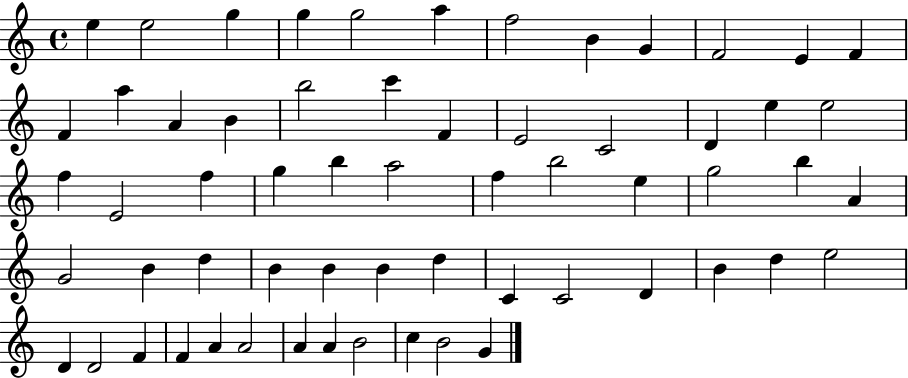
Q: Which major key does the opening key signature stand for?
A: C major